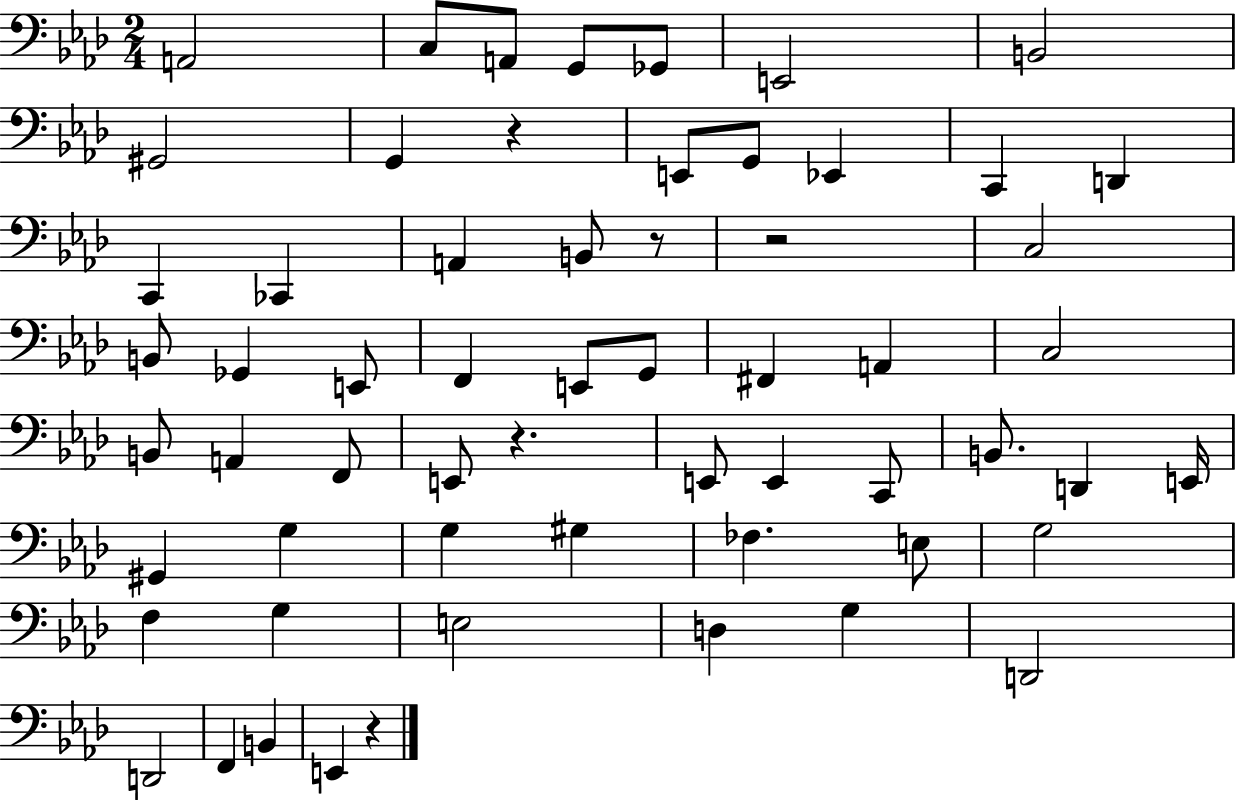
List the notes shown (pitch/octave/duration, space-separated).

A2/h C3/e A2/e G2/e Gb2/e E2/h B2/h G#2/h G2/q R/q E2/e G2/e Eb2/q C2/q D2/q C2/q Cb2/q A2/q B2/e R/e R/h C3/h B2/e Gb2/q E2/e F2/q E2/e G2/e F#2/q A2/q C3/h B2/e A2/q F2/e E2/e R/q. E2/e E2/q C2/e B2/e. D2/q E2/s G#2/q G3/q G3/q G#3/q Fb3/q. E3/e G3/h F3/q G3/q E3/h D3/q G3/q D2/h D2/h F2/q B2/q E2/q R/q